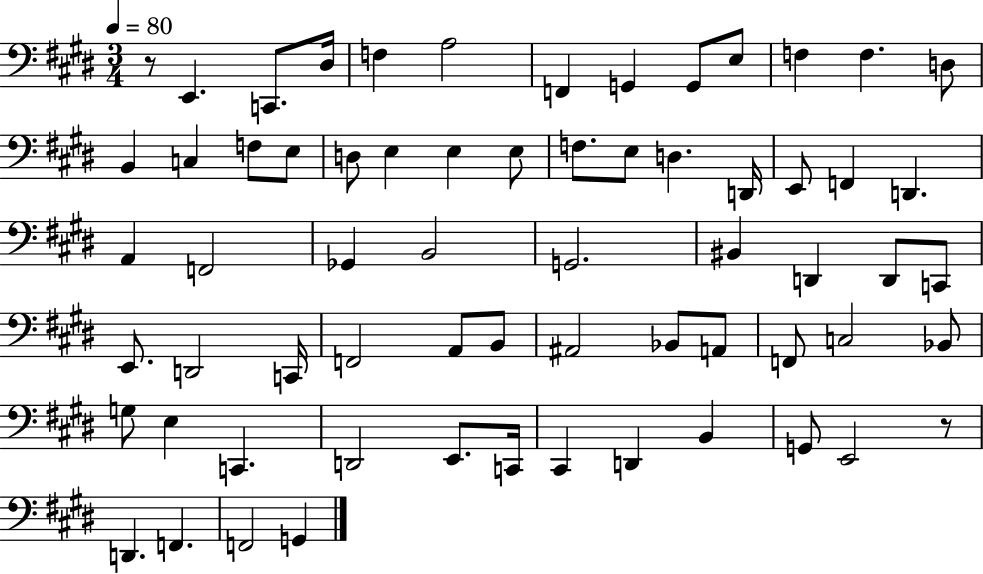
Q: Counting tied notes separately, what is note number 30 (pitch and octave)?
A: Gb2